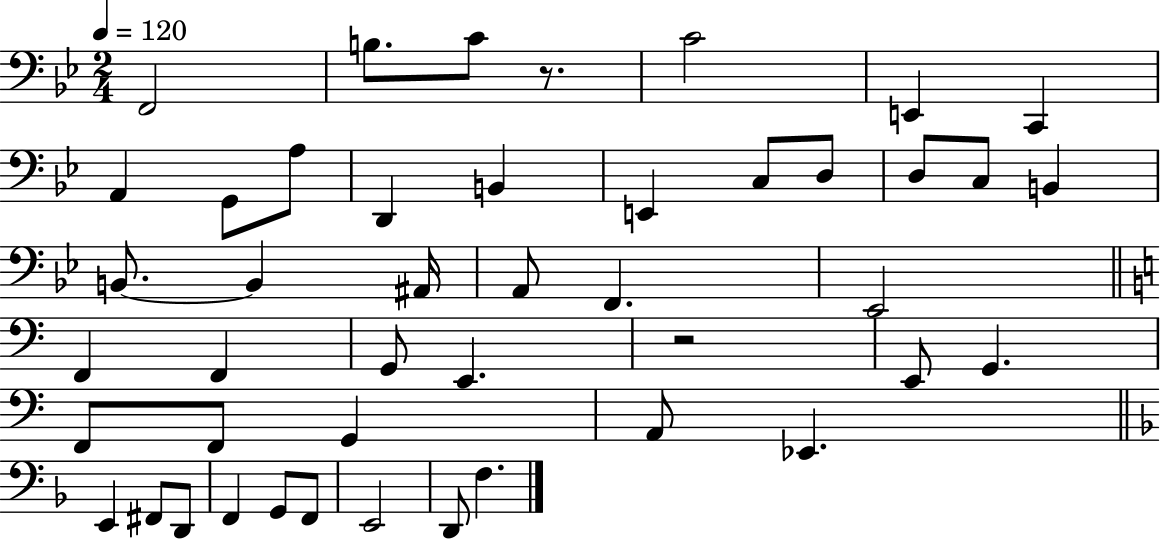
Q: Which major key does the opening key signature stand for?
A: Bb major